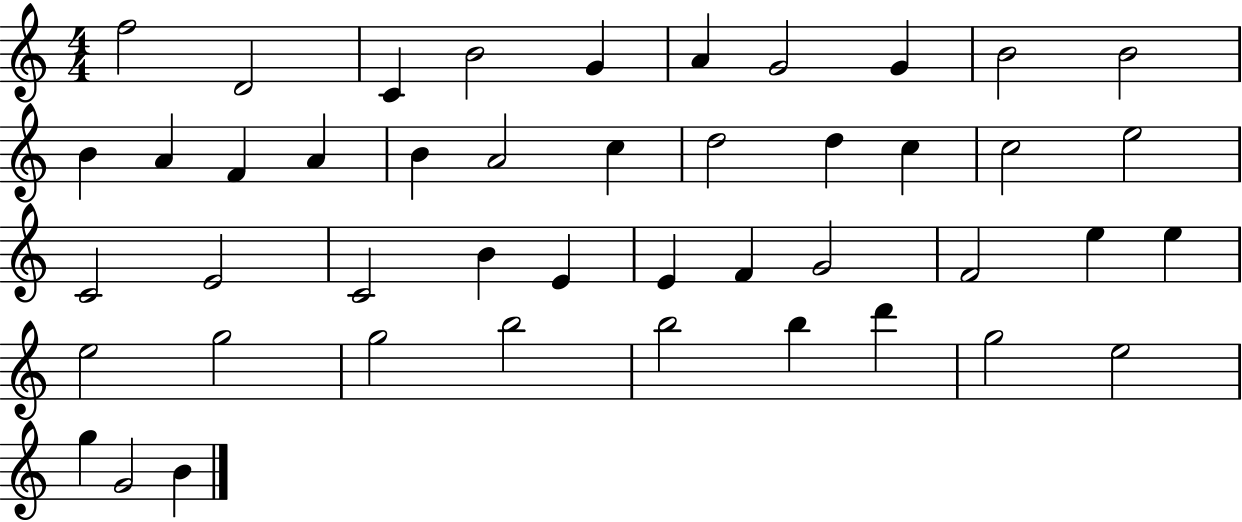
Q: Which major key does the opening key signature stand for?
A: C major